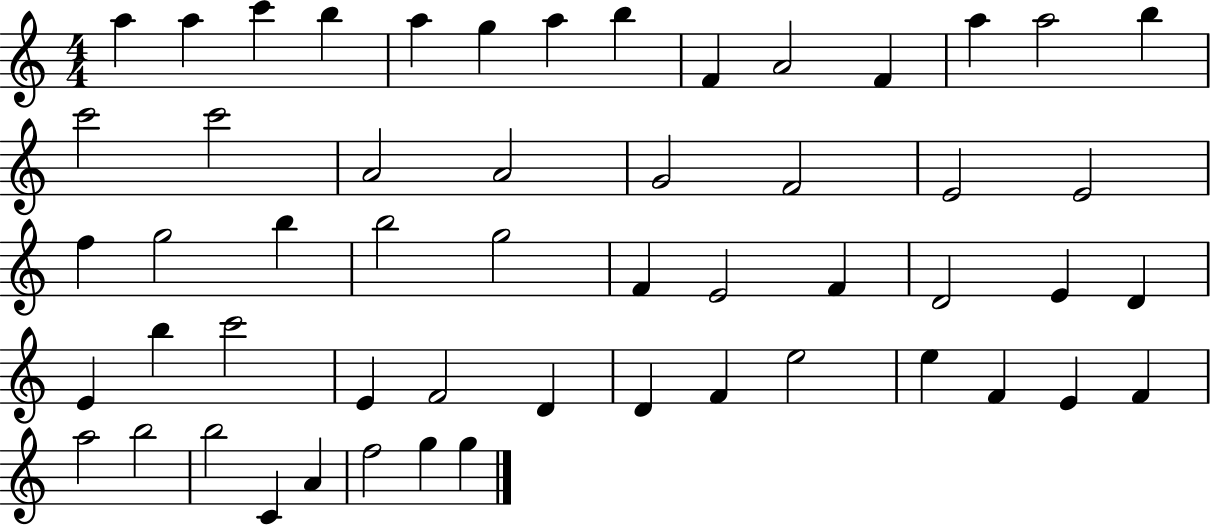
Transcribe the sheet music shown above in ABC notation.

X:1
T:
M:4/4
L:1/8
K:C
a2 a2 c'2 b2 | a2 g2 a2 b2 | F2 A4 F2 | a2 a4 b2 |
c'4 c'4 | A4 A4 | G4 F4 | E4 E4 |
f2 g4 b2 | b4 g4 | F2 E4 F2 | D4 E2 D2 |
E2 b2 c'4 | E2 F4 D2 | D2 F2 e4 | e2 F2 E2 F2 |
a4 b4 | b4 C2 A2 | f4 g2 g2 |]